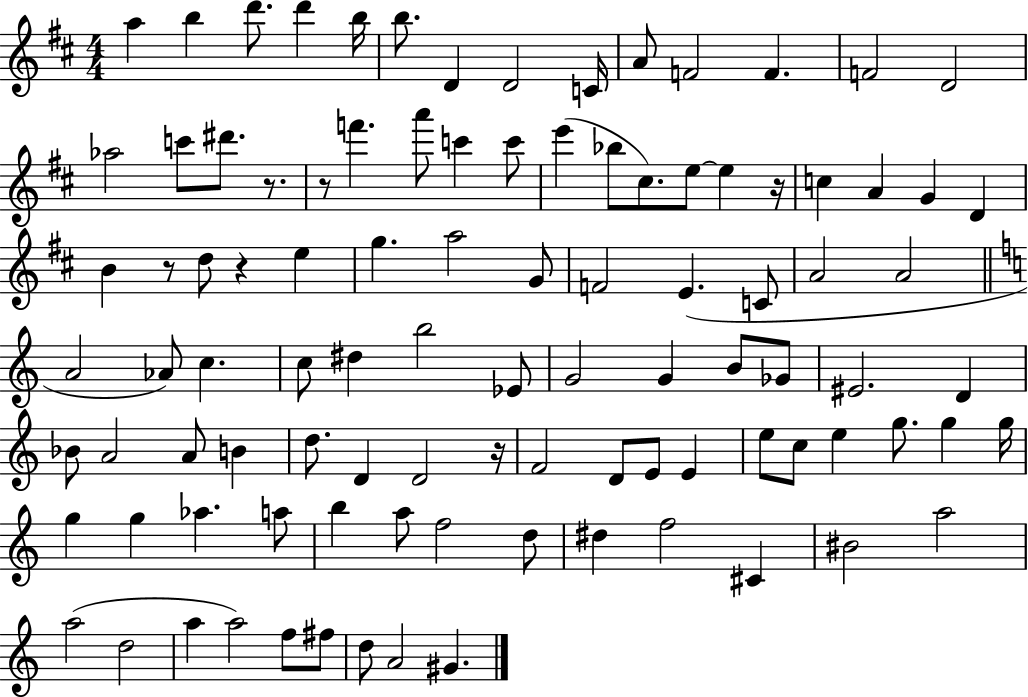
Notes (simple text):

A5/q B5/q D6/e. D6/q B5/s B5/e. D4/q D4/h C4/s A4/e F4/h F4/q. F4/h D4/h Ab5/h C6/e D#6/e. R/e. R/e F6/q. A6/e C6/q C6/e E6/q Bb5/e C#5/e. E5/e E5/q R/s C5/q A4/q G4/q D4/q B4/q R/e D5/e R/q E5/q G5/q. A5/h G4/e F4/h E4/q. C4/e A4/h A4/h A4/h Ab4/e C5/q. C5/e D#5/q B5/h Eb4/e G4/h G4/q B4/e Gb4/e E#4/h. D4/q Bb4/e A4/h A4/e B4/q D5/e. D4/q D4/h R/s F4/h D4/e E4/e E4/q E5/e C5/e E5/q G5/e. G5/q G5/s G5/q G5/q Ab5/q. A5/e B5/q A5/e F5/h D5/e D#5/q F5/h C#4/q B#4/h A5/h A5/h D5/h A5/q A5/h F5/e F#5/e D5/e A4/h G#4/q.